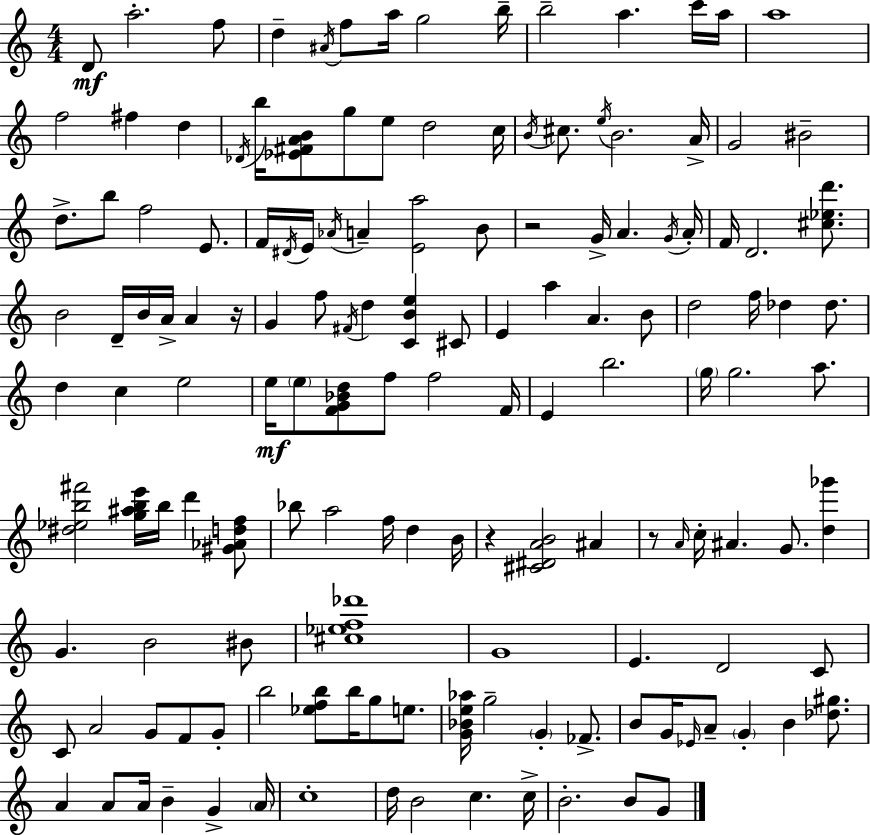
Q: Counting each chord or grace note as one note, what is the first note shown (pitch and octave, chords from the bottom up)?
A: D4